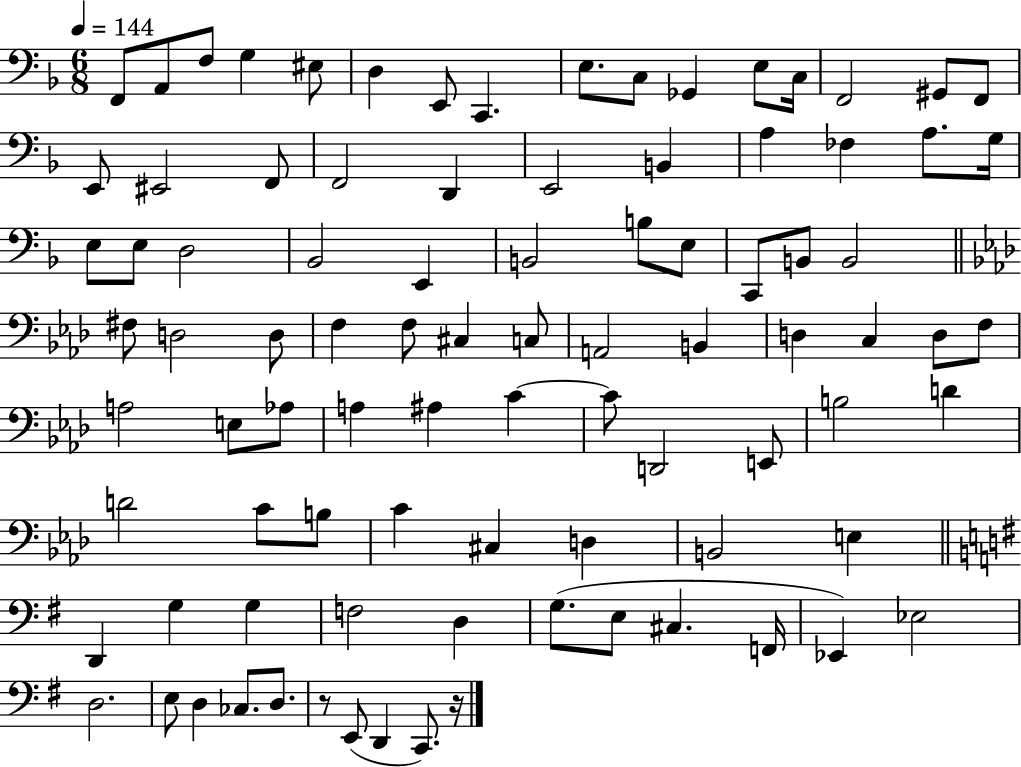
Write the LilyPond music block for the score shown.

{
  \clef bass
  \numericTimeSignature
  \time 6/8
  \key f \major
  \tempo 4 = 144
  f,8 a,8 f8 g4 eis8 | d4 e,8 c,4. | e8. c8 ges,4 e8 c16 | f,2 gis,8 f,8 | \break e,8 eis,2 f,8 | f,2 d,4 | e,2 b,4 | a4 fes4 a8. g16 | \break e8 e8 d2 | bes,2 e,4 | b,2 b8 e8 | c,8 b,8 b,2 | \break \bar "||" \break \key f \minor fis8 d2 d8 | f4 f8 cis4 c8 | a,2 b,4 | d4 c4 d8 f8 | \break a2 e8 aes8 | a4 ais4 c'4~ | c'8 d,2 e,8 | b2 d'4 | \break d'2 c'8 b8 | c'4 cis4 d4 | b,2 e4 | \bar "||" \break \key g \major d,4 g4 g4 | f2 d4 | g8.( e8 cis4. f,16 | ees,4) ees2 | \break d2. | e8 d4 ces8. d8. | r8 e,8( d,4 c,8.) r16 | \bar "|."
}